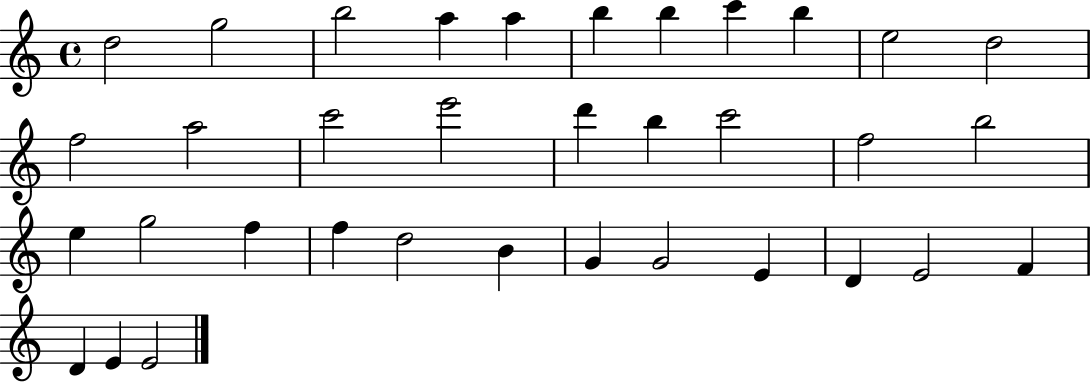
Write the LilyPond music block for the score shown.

{
  \clef treble
  \time 4/4
  \defaultTimeSignature
  \key c \major
  d''2 g''2 | b''2 a''4 a''4 | b''4 b''4 c'''4 b''4 | e''2 d''2 | \break f''2 a''2 | c'''2 e'''2 | d'''4 b''4 c'''2 | f''2 b''2 | \break e''4 g''2 f''4 | f''4 d''2 b'4 | g'4 g'2 e'4 | d'4 e'2 f'4 | \break d'4 e'4 e'2 | \bar "|."
}